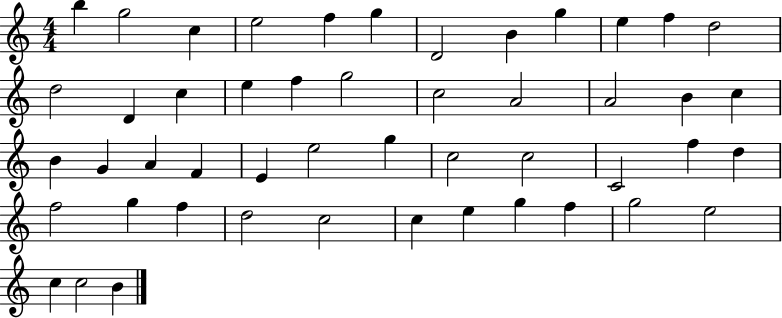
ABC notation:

X:1
T:
M:4/4
L:1/8
K:C
b2 g4 c2 | e4 f2 g2 | D4 B2 g2 | e2 f2 d4 |
d4 D2 c2 | e2 f2 g4 | c4 A4 | A4 B2 c2 |
B2 G2 A2 F2 | E2 e4 g2 | c4 c4 | C4 f2 d2 |
f4 g2 f2 | d4 c4 | c2 e2 g2 f2 | g4 e4 |
c2 c4 B2 |]